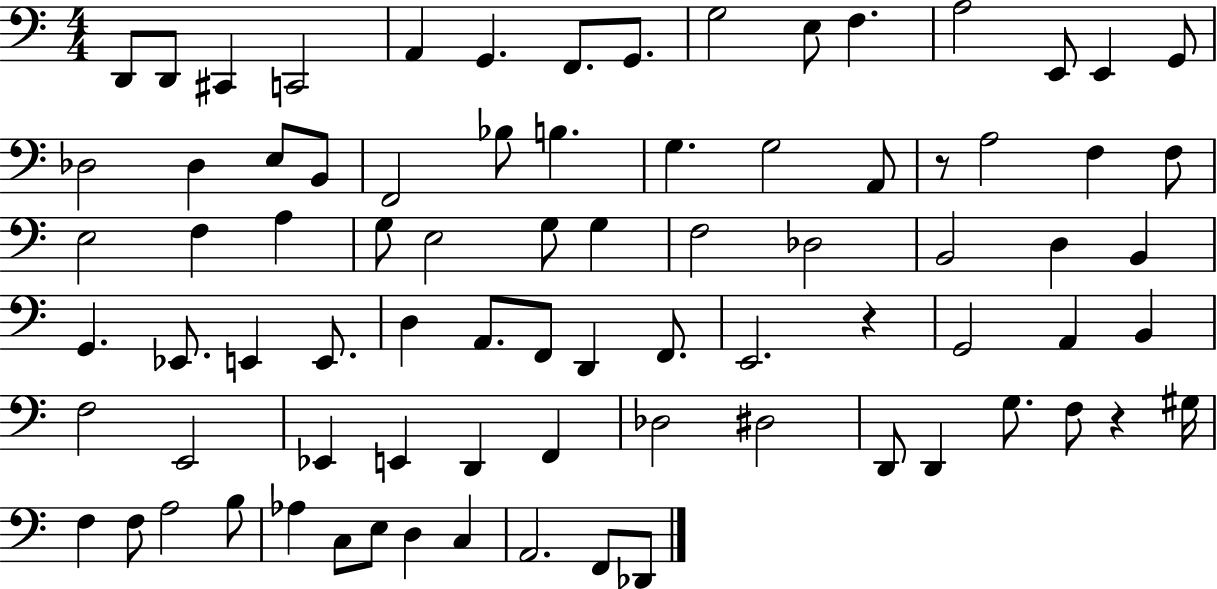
D2/e D2/e C#2/q C2/h A2/q G2/q. F2/e. G2/e. G3/h E3/e F3/q. A3/h E2/e E2/q G2/e Db3/h Db3/q E3/e B2/e F2/h Bb3/e B3/q. G3/q. G3/h A2/e R/e A3/h F3/q F3/e E3/h F3/q A3/q G3/e E3/h G3/e G3/q F3/h Db3/h B2/h D3/q B2/q G2/q. Eb2/e. E2/q E2/e. D3/q A2/e. F2/e D2/q F2/e. E2/h. R/q G2/h A2/q B2/q F3/h E2/h Eb2/q E2/q D2/q F2/q Db3/h D#3/h D2/e D2/q G3/e. F3/e R/q G#3/s F3/q F3/e A3/h B3/e Ab3/q C3/e E3/e D3/q C3/q A2/h. F2/e Db2/e